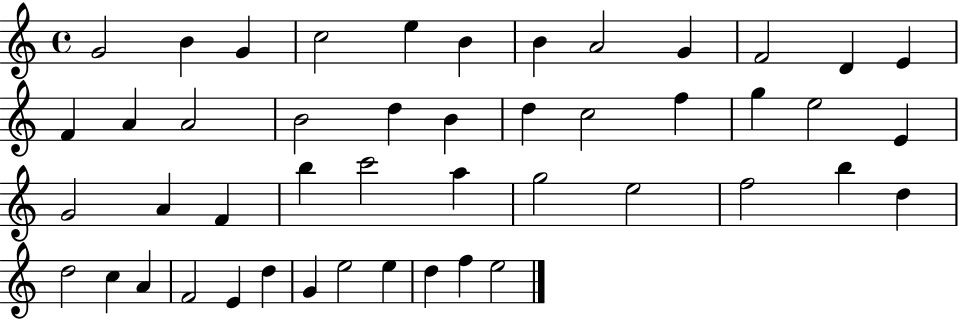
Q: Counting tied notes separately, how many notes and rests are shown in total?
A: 47